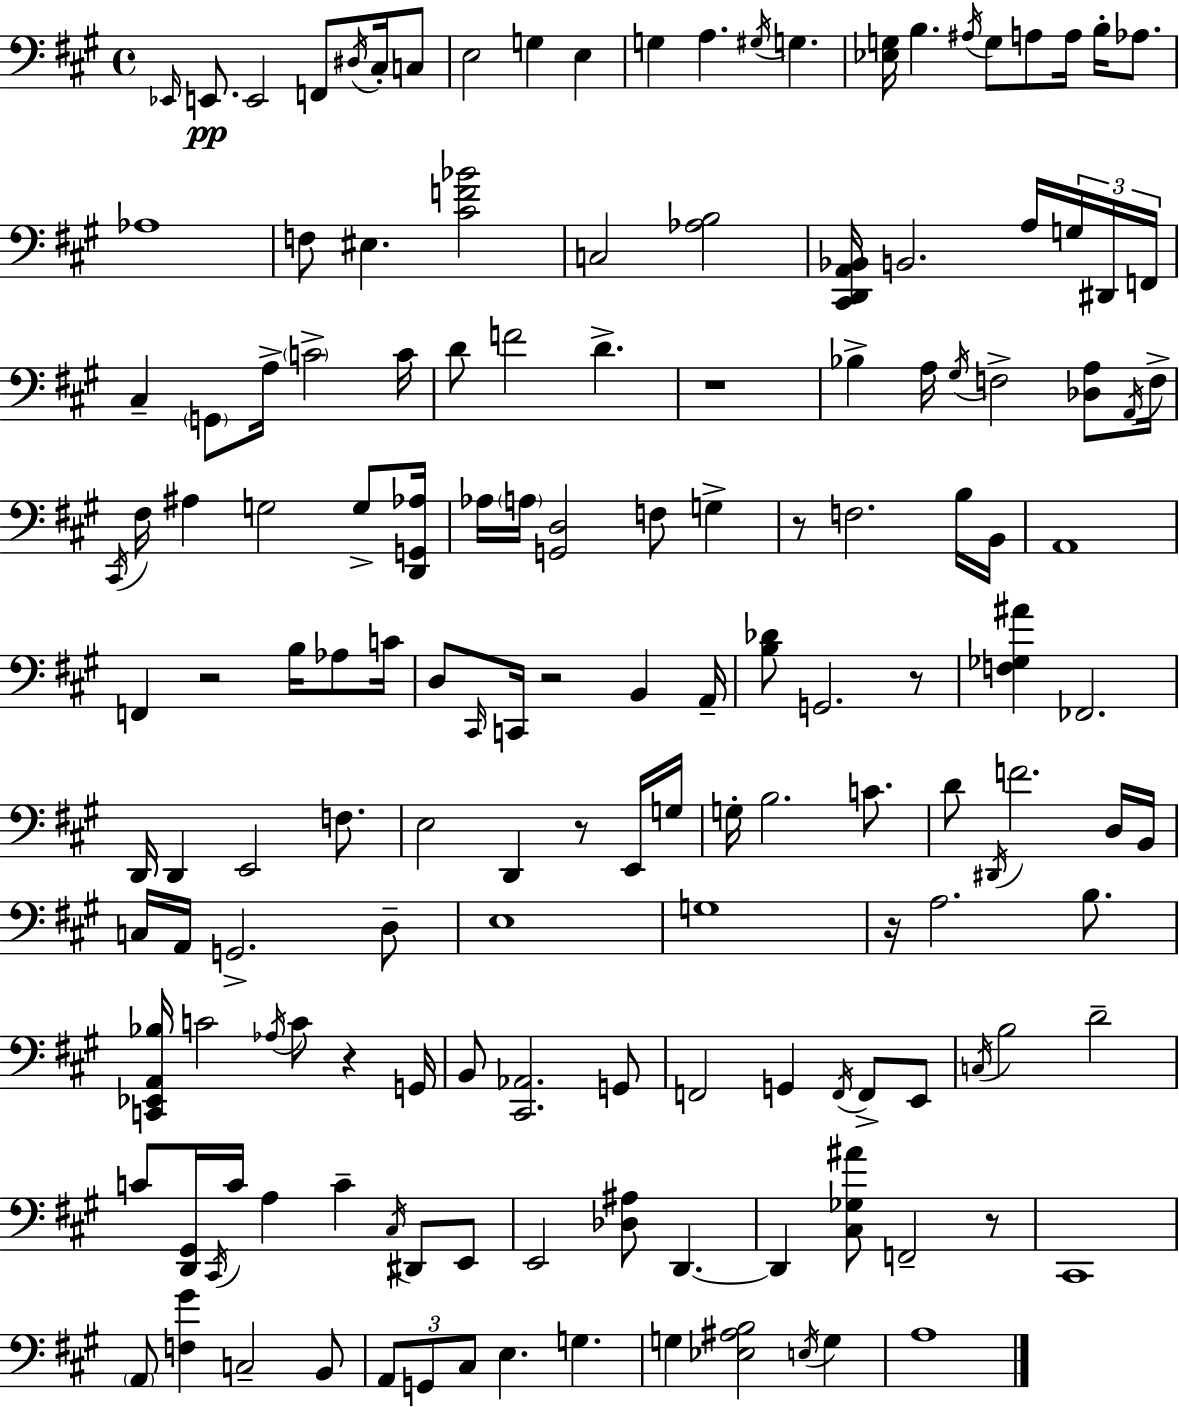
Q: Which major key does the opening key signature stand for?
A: A major